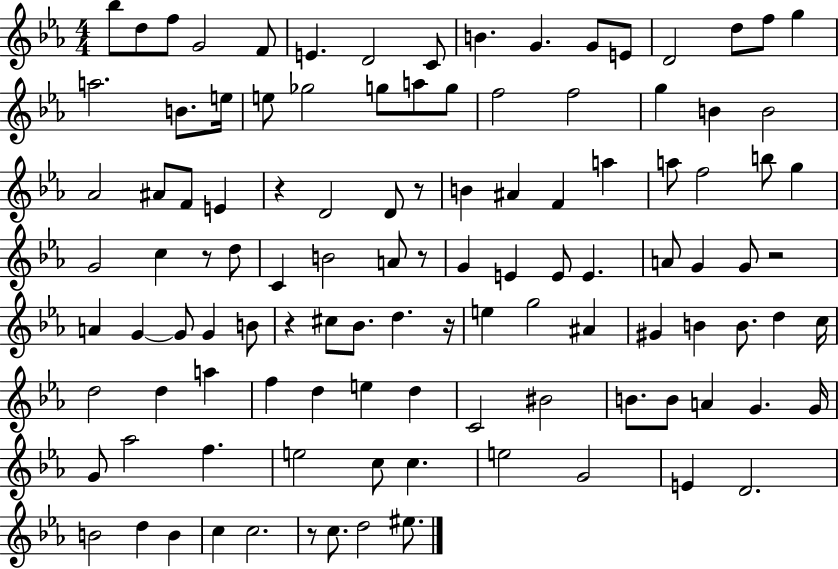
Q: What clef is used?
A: treble